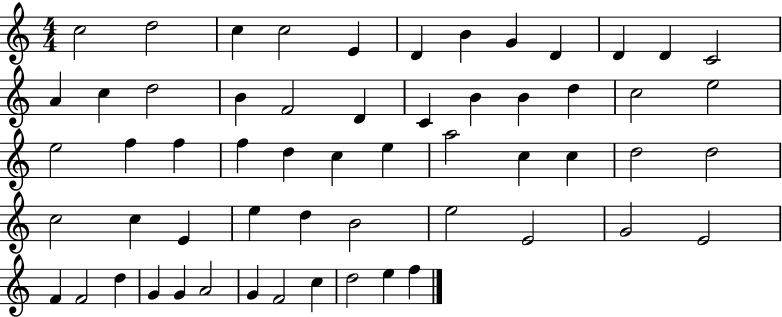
C5/h D5/h C5/q C5/h E4/q D4/q B4/q G4/q D4/q D4/q D4/q C4/h A4/q C5/q D5/h B4/q F4/h D4/q C4/q B4/q B4/q D5/q C5/h E5/h E5/h F5/q F5/q F5/q D5/q C5/q E5/q A5/h C5/q C5/q D5/h D5/h C5/h C5/q E4/q E5/q D5/q B4/h E5/h E4/h G4/h E4/h F4/q F4/h D5/q G4/q G4/q A4/h G4/q F4/h C5/q D5/h E5/q F5/q